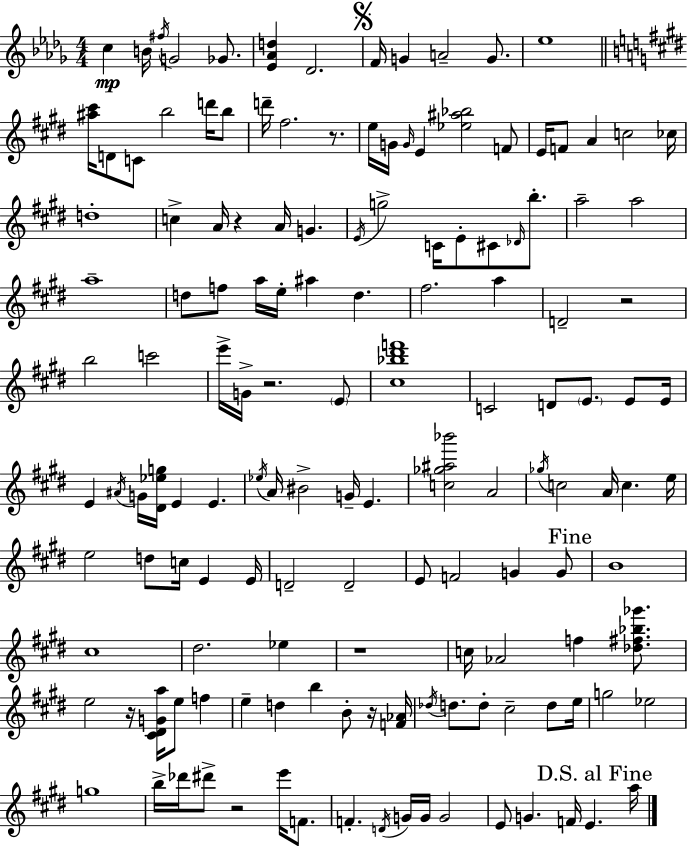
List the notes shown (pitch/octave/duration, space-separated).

C5/q B4/s {F#5/s} G4/h Gb4/e. [Eb4,Ab4,D5]/q Db4/h. F4/s G4/q A4/h G4/e. Eb5/w [A#5,C#6]/s D4/e C4/e B5/h D6/s B5/e D6/s F#5/h. R/e. E5/s G4/s {G4/s} E4/q [Eb5,A#5,Bb5]/h F4/e E4/s F4/e A4/q C5/h Cb5/s D5/w C5/q A4/s R/q A4/s G4/q. {E4/s} G5/h C4/s E4/e C#4/e {Db4/s} B5/e. A5/h A5/h A5/w D5/e F5/e A5/s E5/s A#5/q D5/q. F#5/h. A5/q D4/h R/h B5/h C6/h E6/s G4/s R/h. E4/e [C#5,Bb5,D#6,F6]/w C4/h D4/e E4/e. E4/e E4/s E4/q {A#4/s} G4/s [D#4,Eb5,G5]/s E4/q E4/q. {Eb5/s} A4/s B#4/h G4/s E4/q. [C5,Gb5,A#5,Bb6]/h A4/h {Gb5/s} C5/h A4/s C5/q. E5/s E5/h D5/e C5/s E4/q E4/s D4/h D4/h E4/e F4/h G4/q G4/e B4/w C#5/w D#5/h. Eb5/q R/w C5/s Ab4/h F5/q [Db5,F#5,Bb5,Gb6]/e. E5/h R/s [C#4,D#4,G4,A5]/s E5/e F5/q E5/q D5/q B5/q B4/e R/s [F4,Ab4]/s {Db5/s} D5/e. D5/e C#5/h D5/e E5/s G5/h Eb5/h G5/w B5/s Db6/s D#6/e R/h E6/s F4/e. F4/q. {D4/s} G4/s G4/s G4/h E4/e G4/q. F4/s E4/q. A5/s